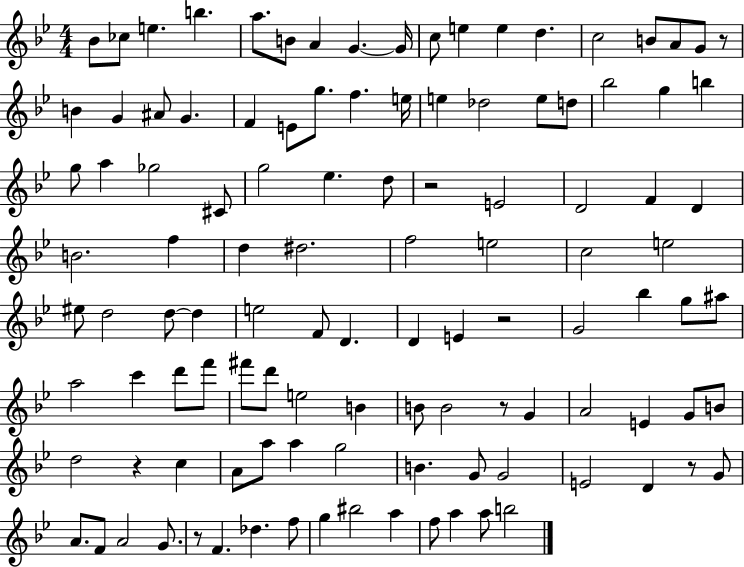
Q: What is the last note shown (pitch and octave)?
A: B5